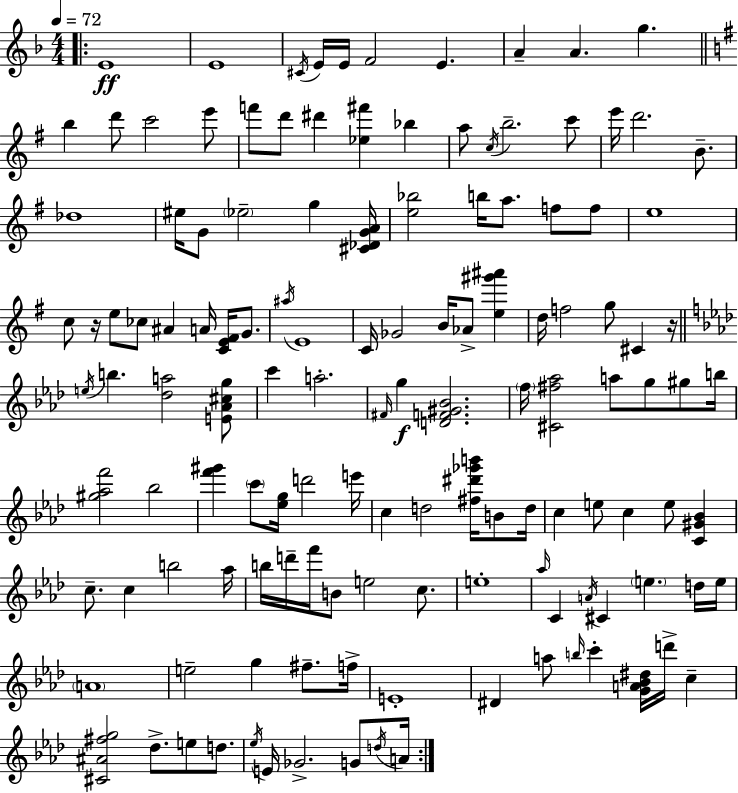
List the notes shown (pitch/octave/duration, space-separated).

E4/w E4/w {C#4/s} E4/s E4/s F4/h E4/q. A4/q A4/q. G5/q. B5/q D6/e C6/h E6/e F6/e D6/e D#6/q [Eb5,F#6]/q Bb5/q A5/e {C5/s} B5/h. C6/e E6/s D6/h. B4/e. Db5/w E#5/s G4/e Eb5/h G5/q [C#4,Db4,G4,A4]/s [E5,Bb5]/h B5/s A5/e. F5/e F5/e E5/w C5/e R/s E5/e Cb5/e A#4/q A4/s [C4,E4,F#4]/s G4/e. {A#5/s} E4/w C4/s Gb4/h B4/s Ab4/e [E5,G#6,A#6]/q D5/s F5/h G5/e C#4/q R/s {E5/s} B5/q. [Db5,A5]/h [E4,Ab4,C#5,G5]/e C6/q A5/h. {F#4/s} G5/q [D4,F4,G#4,Bb4]/h. F5/s [C#4,F#5,Ab5]/h A5/e G5/e G#5/e B5/s [G#5,Ab5,F6]/h Bb5/h [F6,G#6]/q C6/e [Eb5,G5]/s D6/h E6/s C5/q D5/h [F#5,D#6,Gb6,B6]/s B4/e D5/s C5/q E5/e C5/q E5/e [C4,G#4,Bb4]/q C5/e. C5/q B5/h Ab5/s B5/s D6/s F6/s B4/e E5/h C5/e. E5/w {Ab5/s} C4/q {A4/s} C#4/q E5/q. D5/s E5/s A4/w E5/h G5/q F#5/e. F5/s E4/w D#4/q A5/e {B5/s} C6/q [G4,A4,Bb4,D#5]/s D6/s C5/q [C#4,A#4,F#5,G5]/h Db5/e. E5/e D5/e. {Eb5/s} E4/s Gb4/h. G4/e {D5/s} A4/s